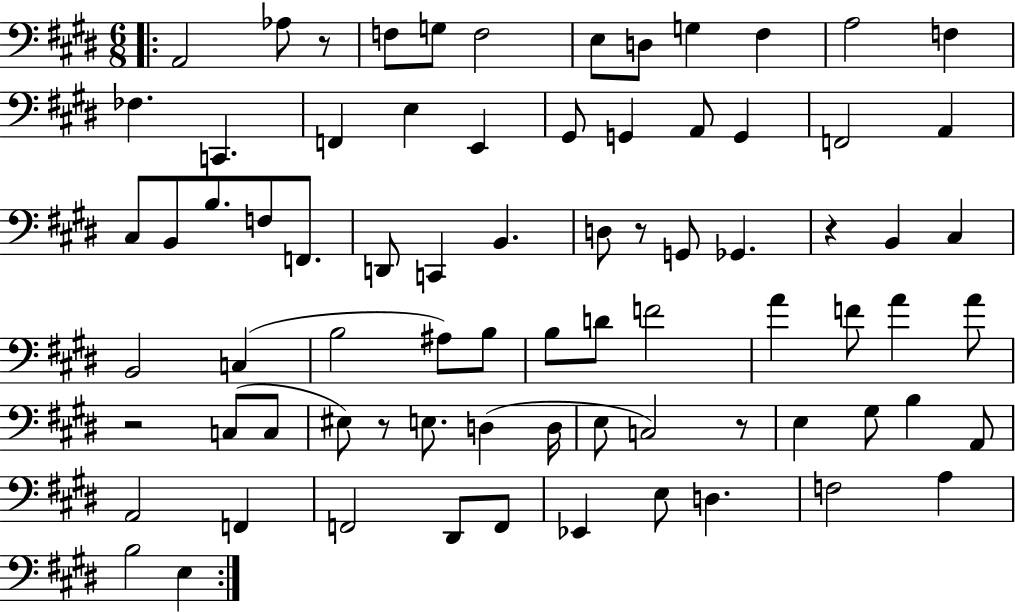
A2/h Ab3/e R/e F3/e G3/e F3/h E3/e D3/e G3/q F#3/q A3/h F3/q Fb3/q. C2/q. F2/q E3/q E2/q G#2/e G2/q A2/e G2/q F2/h A2/q C#3/e B2/e B3/e. F3/e F2/e. D2/e C2/q B2/q. D3/e R/e G2/e Gb2/q. R/q B2/q C#3/q B2/h C3/q B3/h A#3/e B3/e B3/e D4/e F4/h A4/q F4/e A4/q A4/e R/h C3/e C3/e E#3/e R/e E3/e. D3/q D3/s E3/e C3/h R/e E3/q G#3/e B3/q A2/e A2/h F2/q F2/h D#2/e F2/e Eb2/q E3/e D3/q. F3/h A3/q B3/h E3/q